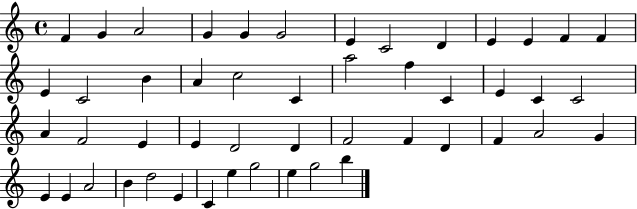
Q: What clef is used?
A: treble